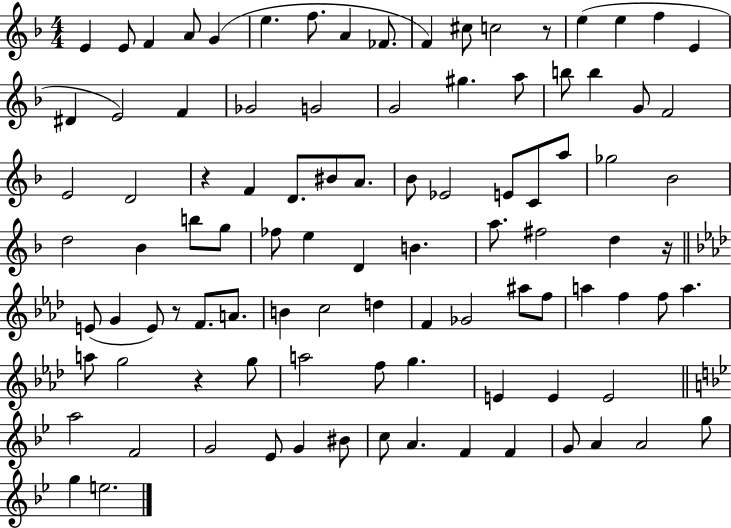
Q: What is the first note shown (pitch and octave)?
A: E4